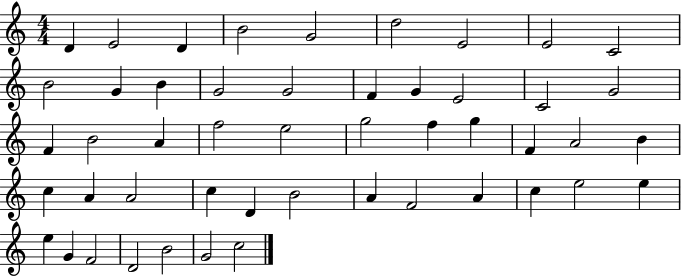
X:1
T:
M:4/4
L:1/8
K:C
D2 E4 D2 | B4 G4 | d4 E4 | E4 C4 |
B4 G2 B2 | G4 G4 | F2 G2 E4 | C4 G4 |
F2 B4 A2 | f4 e4 | g4 f2 g2 | F2 A4 B2 |
c2 A2 A4 | c2 D2 B4 | A2 F4 A2 | c2 e4 e2 |
e2 G2 F4 | D4 B4 | G4 c4 |]